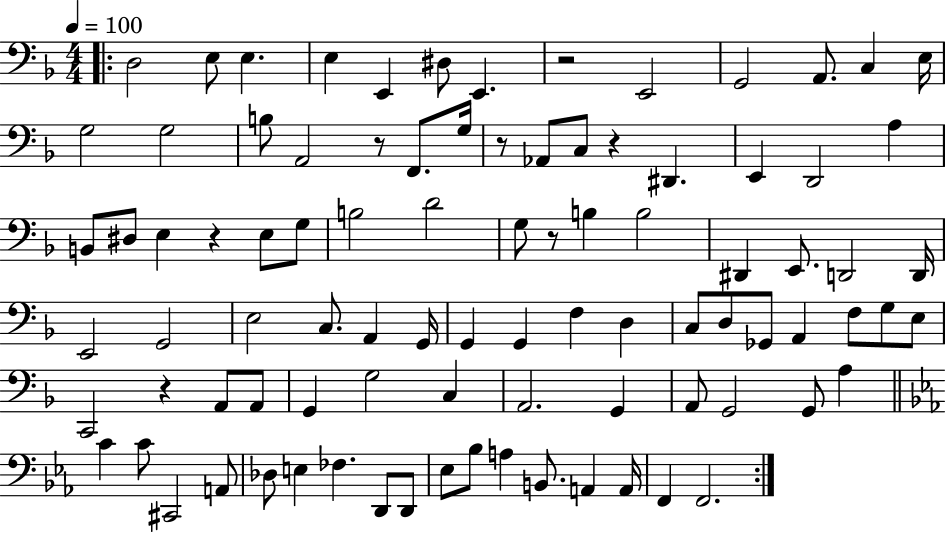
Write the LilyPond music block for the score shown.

{
  \clef bass
  \numericTimeSignature
  \time 4/4
  \key f \major
  \tempo 4 = 100
  \repeat volta 2 { \bar ".|:" d2 e8 e4. | e4 e,4 dis8 e,4. | r2 e,2 | g,2 a,8. c4 e16 | \break g2 g2 | b8 a,2 r8 f,8. g16 | r8 aes,8 c8 r4 dis,4. | e,4 d,2 a4 | \break b,8 dis8 e4 r4 e8 g8 | b2 d'2 | g8 r8 b4 b2 | dis,4 e,8. d,2 d,16 | \break e,2 g,2 | e2 c8. a,4 g,16 | g,4 g,4 f4 d4 | c8 d8 ges,8 a,4 f8 g8 e8 | \break c,2 r4 a,8 a,8 | g,4 g2 c4 | a,2. g,4 | a,8 g,2 g,8 a4 | \break \bar "||" \break \key ees \major c'4 c'8 cis,2 a,8 | des8 e4 fes4. d,8 d,8 | ees8 bes8 a4 b,8. a,4 a,16 | f,4 f,2. | \break }
}